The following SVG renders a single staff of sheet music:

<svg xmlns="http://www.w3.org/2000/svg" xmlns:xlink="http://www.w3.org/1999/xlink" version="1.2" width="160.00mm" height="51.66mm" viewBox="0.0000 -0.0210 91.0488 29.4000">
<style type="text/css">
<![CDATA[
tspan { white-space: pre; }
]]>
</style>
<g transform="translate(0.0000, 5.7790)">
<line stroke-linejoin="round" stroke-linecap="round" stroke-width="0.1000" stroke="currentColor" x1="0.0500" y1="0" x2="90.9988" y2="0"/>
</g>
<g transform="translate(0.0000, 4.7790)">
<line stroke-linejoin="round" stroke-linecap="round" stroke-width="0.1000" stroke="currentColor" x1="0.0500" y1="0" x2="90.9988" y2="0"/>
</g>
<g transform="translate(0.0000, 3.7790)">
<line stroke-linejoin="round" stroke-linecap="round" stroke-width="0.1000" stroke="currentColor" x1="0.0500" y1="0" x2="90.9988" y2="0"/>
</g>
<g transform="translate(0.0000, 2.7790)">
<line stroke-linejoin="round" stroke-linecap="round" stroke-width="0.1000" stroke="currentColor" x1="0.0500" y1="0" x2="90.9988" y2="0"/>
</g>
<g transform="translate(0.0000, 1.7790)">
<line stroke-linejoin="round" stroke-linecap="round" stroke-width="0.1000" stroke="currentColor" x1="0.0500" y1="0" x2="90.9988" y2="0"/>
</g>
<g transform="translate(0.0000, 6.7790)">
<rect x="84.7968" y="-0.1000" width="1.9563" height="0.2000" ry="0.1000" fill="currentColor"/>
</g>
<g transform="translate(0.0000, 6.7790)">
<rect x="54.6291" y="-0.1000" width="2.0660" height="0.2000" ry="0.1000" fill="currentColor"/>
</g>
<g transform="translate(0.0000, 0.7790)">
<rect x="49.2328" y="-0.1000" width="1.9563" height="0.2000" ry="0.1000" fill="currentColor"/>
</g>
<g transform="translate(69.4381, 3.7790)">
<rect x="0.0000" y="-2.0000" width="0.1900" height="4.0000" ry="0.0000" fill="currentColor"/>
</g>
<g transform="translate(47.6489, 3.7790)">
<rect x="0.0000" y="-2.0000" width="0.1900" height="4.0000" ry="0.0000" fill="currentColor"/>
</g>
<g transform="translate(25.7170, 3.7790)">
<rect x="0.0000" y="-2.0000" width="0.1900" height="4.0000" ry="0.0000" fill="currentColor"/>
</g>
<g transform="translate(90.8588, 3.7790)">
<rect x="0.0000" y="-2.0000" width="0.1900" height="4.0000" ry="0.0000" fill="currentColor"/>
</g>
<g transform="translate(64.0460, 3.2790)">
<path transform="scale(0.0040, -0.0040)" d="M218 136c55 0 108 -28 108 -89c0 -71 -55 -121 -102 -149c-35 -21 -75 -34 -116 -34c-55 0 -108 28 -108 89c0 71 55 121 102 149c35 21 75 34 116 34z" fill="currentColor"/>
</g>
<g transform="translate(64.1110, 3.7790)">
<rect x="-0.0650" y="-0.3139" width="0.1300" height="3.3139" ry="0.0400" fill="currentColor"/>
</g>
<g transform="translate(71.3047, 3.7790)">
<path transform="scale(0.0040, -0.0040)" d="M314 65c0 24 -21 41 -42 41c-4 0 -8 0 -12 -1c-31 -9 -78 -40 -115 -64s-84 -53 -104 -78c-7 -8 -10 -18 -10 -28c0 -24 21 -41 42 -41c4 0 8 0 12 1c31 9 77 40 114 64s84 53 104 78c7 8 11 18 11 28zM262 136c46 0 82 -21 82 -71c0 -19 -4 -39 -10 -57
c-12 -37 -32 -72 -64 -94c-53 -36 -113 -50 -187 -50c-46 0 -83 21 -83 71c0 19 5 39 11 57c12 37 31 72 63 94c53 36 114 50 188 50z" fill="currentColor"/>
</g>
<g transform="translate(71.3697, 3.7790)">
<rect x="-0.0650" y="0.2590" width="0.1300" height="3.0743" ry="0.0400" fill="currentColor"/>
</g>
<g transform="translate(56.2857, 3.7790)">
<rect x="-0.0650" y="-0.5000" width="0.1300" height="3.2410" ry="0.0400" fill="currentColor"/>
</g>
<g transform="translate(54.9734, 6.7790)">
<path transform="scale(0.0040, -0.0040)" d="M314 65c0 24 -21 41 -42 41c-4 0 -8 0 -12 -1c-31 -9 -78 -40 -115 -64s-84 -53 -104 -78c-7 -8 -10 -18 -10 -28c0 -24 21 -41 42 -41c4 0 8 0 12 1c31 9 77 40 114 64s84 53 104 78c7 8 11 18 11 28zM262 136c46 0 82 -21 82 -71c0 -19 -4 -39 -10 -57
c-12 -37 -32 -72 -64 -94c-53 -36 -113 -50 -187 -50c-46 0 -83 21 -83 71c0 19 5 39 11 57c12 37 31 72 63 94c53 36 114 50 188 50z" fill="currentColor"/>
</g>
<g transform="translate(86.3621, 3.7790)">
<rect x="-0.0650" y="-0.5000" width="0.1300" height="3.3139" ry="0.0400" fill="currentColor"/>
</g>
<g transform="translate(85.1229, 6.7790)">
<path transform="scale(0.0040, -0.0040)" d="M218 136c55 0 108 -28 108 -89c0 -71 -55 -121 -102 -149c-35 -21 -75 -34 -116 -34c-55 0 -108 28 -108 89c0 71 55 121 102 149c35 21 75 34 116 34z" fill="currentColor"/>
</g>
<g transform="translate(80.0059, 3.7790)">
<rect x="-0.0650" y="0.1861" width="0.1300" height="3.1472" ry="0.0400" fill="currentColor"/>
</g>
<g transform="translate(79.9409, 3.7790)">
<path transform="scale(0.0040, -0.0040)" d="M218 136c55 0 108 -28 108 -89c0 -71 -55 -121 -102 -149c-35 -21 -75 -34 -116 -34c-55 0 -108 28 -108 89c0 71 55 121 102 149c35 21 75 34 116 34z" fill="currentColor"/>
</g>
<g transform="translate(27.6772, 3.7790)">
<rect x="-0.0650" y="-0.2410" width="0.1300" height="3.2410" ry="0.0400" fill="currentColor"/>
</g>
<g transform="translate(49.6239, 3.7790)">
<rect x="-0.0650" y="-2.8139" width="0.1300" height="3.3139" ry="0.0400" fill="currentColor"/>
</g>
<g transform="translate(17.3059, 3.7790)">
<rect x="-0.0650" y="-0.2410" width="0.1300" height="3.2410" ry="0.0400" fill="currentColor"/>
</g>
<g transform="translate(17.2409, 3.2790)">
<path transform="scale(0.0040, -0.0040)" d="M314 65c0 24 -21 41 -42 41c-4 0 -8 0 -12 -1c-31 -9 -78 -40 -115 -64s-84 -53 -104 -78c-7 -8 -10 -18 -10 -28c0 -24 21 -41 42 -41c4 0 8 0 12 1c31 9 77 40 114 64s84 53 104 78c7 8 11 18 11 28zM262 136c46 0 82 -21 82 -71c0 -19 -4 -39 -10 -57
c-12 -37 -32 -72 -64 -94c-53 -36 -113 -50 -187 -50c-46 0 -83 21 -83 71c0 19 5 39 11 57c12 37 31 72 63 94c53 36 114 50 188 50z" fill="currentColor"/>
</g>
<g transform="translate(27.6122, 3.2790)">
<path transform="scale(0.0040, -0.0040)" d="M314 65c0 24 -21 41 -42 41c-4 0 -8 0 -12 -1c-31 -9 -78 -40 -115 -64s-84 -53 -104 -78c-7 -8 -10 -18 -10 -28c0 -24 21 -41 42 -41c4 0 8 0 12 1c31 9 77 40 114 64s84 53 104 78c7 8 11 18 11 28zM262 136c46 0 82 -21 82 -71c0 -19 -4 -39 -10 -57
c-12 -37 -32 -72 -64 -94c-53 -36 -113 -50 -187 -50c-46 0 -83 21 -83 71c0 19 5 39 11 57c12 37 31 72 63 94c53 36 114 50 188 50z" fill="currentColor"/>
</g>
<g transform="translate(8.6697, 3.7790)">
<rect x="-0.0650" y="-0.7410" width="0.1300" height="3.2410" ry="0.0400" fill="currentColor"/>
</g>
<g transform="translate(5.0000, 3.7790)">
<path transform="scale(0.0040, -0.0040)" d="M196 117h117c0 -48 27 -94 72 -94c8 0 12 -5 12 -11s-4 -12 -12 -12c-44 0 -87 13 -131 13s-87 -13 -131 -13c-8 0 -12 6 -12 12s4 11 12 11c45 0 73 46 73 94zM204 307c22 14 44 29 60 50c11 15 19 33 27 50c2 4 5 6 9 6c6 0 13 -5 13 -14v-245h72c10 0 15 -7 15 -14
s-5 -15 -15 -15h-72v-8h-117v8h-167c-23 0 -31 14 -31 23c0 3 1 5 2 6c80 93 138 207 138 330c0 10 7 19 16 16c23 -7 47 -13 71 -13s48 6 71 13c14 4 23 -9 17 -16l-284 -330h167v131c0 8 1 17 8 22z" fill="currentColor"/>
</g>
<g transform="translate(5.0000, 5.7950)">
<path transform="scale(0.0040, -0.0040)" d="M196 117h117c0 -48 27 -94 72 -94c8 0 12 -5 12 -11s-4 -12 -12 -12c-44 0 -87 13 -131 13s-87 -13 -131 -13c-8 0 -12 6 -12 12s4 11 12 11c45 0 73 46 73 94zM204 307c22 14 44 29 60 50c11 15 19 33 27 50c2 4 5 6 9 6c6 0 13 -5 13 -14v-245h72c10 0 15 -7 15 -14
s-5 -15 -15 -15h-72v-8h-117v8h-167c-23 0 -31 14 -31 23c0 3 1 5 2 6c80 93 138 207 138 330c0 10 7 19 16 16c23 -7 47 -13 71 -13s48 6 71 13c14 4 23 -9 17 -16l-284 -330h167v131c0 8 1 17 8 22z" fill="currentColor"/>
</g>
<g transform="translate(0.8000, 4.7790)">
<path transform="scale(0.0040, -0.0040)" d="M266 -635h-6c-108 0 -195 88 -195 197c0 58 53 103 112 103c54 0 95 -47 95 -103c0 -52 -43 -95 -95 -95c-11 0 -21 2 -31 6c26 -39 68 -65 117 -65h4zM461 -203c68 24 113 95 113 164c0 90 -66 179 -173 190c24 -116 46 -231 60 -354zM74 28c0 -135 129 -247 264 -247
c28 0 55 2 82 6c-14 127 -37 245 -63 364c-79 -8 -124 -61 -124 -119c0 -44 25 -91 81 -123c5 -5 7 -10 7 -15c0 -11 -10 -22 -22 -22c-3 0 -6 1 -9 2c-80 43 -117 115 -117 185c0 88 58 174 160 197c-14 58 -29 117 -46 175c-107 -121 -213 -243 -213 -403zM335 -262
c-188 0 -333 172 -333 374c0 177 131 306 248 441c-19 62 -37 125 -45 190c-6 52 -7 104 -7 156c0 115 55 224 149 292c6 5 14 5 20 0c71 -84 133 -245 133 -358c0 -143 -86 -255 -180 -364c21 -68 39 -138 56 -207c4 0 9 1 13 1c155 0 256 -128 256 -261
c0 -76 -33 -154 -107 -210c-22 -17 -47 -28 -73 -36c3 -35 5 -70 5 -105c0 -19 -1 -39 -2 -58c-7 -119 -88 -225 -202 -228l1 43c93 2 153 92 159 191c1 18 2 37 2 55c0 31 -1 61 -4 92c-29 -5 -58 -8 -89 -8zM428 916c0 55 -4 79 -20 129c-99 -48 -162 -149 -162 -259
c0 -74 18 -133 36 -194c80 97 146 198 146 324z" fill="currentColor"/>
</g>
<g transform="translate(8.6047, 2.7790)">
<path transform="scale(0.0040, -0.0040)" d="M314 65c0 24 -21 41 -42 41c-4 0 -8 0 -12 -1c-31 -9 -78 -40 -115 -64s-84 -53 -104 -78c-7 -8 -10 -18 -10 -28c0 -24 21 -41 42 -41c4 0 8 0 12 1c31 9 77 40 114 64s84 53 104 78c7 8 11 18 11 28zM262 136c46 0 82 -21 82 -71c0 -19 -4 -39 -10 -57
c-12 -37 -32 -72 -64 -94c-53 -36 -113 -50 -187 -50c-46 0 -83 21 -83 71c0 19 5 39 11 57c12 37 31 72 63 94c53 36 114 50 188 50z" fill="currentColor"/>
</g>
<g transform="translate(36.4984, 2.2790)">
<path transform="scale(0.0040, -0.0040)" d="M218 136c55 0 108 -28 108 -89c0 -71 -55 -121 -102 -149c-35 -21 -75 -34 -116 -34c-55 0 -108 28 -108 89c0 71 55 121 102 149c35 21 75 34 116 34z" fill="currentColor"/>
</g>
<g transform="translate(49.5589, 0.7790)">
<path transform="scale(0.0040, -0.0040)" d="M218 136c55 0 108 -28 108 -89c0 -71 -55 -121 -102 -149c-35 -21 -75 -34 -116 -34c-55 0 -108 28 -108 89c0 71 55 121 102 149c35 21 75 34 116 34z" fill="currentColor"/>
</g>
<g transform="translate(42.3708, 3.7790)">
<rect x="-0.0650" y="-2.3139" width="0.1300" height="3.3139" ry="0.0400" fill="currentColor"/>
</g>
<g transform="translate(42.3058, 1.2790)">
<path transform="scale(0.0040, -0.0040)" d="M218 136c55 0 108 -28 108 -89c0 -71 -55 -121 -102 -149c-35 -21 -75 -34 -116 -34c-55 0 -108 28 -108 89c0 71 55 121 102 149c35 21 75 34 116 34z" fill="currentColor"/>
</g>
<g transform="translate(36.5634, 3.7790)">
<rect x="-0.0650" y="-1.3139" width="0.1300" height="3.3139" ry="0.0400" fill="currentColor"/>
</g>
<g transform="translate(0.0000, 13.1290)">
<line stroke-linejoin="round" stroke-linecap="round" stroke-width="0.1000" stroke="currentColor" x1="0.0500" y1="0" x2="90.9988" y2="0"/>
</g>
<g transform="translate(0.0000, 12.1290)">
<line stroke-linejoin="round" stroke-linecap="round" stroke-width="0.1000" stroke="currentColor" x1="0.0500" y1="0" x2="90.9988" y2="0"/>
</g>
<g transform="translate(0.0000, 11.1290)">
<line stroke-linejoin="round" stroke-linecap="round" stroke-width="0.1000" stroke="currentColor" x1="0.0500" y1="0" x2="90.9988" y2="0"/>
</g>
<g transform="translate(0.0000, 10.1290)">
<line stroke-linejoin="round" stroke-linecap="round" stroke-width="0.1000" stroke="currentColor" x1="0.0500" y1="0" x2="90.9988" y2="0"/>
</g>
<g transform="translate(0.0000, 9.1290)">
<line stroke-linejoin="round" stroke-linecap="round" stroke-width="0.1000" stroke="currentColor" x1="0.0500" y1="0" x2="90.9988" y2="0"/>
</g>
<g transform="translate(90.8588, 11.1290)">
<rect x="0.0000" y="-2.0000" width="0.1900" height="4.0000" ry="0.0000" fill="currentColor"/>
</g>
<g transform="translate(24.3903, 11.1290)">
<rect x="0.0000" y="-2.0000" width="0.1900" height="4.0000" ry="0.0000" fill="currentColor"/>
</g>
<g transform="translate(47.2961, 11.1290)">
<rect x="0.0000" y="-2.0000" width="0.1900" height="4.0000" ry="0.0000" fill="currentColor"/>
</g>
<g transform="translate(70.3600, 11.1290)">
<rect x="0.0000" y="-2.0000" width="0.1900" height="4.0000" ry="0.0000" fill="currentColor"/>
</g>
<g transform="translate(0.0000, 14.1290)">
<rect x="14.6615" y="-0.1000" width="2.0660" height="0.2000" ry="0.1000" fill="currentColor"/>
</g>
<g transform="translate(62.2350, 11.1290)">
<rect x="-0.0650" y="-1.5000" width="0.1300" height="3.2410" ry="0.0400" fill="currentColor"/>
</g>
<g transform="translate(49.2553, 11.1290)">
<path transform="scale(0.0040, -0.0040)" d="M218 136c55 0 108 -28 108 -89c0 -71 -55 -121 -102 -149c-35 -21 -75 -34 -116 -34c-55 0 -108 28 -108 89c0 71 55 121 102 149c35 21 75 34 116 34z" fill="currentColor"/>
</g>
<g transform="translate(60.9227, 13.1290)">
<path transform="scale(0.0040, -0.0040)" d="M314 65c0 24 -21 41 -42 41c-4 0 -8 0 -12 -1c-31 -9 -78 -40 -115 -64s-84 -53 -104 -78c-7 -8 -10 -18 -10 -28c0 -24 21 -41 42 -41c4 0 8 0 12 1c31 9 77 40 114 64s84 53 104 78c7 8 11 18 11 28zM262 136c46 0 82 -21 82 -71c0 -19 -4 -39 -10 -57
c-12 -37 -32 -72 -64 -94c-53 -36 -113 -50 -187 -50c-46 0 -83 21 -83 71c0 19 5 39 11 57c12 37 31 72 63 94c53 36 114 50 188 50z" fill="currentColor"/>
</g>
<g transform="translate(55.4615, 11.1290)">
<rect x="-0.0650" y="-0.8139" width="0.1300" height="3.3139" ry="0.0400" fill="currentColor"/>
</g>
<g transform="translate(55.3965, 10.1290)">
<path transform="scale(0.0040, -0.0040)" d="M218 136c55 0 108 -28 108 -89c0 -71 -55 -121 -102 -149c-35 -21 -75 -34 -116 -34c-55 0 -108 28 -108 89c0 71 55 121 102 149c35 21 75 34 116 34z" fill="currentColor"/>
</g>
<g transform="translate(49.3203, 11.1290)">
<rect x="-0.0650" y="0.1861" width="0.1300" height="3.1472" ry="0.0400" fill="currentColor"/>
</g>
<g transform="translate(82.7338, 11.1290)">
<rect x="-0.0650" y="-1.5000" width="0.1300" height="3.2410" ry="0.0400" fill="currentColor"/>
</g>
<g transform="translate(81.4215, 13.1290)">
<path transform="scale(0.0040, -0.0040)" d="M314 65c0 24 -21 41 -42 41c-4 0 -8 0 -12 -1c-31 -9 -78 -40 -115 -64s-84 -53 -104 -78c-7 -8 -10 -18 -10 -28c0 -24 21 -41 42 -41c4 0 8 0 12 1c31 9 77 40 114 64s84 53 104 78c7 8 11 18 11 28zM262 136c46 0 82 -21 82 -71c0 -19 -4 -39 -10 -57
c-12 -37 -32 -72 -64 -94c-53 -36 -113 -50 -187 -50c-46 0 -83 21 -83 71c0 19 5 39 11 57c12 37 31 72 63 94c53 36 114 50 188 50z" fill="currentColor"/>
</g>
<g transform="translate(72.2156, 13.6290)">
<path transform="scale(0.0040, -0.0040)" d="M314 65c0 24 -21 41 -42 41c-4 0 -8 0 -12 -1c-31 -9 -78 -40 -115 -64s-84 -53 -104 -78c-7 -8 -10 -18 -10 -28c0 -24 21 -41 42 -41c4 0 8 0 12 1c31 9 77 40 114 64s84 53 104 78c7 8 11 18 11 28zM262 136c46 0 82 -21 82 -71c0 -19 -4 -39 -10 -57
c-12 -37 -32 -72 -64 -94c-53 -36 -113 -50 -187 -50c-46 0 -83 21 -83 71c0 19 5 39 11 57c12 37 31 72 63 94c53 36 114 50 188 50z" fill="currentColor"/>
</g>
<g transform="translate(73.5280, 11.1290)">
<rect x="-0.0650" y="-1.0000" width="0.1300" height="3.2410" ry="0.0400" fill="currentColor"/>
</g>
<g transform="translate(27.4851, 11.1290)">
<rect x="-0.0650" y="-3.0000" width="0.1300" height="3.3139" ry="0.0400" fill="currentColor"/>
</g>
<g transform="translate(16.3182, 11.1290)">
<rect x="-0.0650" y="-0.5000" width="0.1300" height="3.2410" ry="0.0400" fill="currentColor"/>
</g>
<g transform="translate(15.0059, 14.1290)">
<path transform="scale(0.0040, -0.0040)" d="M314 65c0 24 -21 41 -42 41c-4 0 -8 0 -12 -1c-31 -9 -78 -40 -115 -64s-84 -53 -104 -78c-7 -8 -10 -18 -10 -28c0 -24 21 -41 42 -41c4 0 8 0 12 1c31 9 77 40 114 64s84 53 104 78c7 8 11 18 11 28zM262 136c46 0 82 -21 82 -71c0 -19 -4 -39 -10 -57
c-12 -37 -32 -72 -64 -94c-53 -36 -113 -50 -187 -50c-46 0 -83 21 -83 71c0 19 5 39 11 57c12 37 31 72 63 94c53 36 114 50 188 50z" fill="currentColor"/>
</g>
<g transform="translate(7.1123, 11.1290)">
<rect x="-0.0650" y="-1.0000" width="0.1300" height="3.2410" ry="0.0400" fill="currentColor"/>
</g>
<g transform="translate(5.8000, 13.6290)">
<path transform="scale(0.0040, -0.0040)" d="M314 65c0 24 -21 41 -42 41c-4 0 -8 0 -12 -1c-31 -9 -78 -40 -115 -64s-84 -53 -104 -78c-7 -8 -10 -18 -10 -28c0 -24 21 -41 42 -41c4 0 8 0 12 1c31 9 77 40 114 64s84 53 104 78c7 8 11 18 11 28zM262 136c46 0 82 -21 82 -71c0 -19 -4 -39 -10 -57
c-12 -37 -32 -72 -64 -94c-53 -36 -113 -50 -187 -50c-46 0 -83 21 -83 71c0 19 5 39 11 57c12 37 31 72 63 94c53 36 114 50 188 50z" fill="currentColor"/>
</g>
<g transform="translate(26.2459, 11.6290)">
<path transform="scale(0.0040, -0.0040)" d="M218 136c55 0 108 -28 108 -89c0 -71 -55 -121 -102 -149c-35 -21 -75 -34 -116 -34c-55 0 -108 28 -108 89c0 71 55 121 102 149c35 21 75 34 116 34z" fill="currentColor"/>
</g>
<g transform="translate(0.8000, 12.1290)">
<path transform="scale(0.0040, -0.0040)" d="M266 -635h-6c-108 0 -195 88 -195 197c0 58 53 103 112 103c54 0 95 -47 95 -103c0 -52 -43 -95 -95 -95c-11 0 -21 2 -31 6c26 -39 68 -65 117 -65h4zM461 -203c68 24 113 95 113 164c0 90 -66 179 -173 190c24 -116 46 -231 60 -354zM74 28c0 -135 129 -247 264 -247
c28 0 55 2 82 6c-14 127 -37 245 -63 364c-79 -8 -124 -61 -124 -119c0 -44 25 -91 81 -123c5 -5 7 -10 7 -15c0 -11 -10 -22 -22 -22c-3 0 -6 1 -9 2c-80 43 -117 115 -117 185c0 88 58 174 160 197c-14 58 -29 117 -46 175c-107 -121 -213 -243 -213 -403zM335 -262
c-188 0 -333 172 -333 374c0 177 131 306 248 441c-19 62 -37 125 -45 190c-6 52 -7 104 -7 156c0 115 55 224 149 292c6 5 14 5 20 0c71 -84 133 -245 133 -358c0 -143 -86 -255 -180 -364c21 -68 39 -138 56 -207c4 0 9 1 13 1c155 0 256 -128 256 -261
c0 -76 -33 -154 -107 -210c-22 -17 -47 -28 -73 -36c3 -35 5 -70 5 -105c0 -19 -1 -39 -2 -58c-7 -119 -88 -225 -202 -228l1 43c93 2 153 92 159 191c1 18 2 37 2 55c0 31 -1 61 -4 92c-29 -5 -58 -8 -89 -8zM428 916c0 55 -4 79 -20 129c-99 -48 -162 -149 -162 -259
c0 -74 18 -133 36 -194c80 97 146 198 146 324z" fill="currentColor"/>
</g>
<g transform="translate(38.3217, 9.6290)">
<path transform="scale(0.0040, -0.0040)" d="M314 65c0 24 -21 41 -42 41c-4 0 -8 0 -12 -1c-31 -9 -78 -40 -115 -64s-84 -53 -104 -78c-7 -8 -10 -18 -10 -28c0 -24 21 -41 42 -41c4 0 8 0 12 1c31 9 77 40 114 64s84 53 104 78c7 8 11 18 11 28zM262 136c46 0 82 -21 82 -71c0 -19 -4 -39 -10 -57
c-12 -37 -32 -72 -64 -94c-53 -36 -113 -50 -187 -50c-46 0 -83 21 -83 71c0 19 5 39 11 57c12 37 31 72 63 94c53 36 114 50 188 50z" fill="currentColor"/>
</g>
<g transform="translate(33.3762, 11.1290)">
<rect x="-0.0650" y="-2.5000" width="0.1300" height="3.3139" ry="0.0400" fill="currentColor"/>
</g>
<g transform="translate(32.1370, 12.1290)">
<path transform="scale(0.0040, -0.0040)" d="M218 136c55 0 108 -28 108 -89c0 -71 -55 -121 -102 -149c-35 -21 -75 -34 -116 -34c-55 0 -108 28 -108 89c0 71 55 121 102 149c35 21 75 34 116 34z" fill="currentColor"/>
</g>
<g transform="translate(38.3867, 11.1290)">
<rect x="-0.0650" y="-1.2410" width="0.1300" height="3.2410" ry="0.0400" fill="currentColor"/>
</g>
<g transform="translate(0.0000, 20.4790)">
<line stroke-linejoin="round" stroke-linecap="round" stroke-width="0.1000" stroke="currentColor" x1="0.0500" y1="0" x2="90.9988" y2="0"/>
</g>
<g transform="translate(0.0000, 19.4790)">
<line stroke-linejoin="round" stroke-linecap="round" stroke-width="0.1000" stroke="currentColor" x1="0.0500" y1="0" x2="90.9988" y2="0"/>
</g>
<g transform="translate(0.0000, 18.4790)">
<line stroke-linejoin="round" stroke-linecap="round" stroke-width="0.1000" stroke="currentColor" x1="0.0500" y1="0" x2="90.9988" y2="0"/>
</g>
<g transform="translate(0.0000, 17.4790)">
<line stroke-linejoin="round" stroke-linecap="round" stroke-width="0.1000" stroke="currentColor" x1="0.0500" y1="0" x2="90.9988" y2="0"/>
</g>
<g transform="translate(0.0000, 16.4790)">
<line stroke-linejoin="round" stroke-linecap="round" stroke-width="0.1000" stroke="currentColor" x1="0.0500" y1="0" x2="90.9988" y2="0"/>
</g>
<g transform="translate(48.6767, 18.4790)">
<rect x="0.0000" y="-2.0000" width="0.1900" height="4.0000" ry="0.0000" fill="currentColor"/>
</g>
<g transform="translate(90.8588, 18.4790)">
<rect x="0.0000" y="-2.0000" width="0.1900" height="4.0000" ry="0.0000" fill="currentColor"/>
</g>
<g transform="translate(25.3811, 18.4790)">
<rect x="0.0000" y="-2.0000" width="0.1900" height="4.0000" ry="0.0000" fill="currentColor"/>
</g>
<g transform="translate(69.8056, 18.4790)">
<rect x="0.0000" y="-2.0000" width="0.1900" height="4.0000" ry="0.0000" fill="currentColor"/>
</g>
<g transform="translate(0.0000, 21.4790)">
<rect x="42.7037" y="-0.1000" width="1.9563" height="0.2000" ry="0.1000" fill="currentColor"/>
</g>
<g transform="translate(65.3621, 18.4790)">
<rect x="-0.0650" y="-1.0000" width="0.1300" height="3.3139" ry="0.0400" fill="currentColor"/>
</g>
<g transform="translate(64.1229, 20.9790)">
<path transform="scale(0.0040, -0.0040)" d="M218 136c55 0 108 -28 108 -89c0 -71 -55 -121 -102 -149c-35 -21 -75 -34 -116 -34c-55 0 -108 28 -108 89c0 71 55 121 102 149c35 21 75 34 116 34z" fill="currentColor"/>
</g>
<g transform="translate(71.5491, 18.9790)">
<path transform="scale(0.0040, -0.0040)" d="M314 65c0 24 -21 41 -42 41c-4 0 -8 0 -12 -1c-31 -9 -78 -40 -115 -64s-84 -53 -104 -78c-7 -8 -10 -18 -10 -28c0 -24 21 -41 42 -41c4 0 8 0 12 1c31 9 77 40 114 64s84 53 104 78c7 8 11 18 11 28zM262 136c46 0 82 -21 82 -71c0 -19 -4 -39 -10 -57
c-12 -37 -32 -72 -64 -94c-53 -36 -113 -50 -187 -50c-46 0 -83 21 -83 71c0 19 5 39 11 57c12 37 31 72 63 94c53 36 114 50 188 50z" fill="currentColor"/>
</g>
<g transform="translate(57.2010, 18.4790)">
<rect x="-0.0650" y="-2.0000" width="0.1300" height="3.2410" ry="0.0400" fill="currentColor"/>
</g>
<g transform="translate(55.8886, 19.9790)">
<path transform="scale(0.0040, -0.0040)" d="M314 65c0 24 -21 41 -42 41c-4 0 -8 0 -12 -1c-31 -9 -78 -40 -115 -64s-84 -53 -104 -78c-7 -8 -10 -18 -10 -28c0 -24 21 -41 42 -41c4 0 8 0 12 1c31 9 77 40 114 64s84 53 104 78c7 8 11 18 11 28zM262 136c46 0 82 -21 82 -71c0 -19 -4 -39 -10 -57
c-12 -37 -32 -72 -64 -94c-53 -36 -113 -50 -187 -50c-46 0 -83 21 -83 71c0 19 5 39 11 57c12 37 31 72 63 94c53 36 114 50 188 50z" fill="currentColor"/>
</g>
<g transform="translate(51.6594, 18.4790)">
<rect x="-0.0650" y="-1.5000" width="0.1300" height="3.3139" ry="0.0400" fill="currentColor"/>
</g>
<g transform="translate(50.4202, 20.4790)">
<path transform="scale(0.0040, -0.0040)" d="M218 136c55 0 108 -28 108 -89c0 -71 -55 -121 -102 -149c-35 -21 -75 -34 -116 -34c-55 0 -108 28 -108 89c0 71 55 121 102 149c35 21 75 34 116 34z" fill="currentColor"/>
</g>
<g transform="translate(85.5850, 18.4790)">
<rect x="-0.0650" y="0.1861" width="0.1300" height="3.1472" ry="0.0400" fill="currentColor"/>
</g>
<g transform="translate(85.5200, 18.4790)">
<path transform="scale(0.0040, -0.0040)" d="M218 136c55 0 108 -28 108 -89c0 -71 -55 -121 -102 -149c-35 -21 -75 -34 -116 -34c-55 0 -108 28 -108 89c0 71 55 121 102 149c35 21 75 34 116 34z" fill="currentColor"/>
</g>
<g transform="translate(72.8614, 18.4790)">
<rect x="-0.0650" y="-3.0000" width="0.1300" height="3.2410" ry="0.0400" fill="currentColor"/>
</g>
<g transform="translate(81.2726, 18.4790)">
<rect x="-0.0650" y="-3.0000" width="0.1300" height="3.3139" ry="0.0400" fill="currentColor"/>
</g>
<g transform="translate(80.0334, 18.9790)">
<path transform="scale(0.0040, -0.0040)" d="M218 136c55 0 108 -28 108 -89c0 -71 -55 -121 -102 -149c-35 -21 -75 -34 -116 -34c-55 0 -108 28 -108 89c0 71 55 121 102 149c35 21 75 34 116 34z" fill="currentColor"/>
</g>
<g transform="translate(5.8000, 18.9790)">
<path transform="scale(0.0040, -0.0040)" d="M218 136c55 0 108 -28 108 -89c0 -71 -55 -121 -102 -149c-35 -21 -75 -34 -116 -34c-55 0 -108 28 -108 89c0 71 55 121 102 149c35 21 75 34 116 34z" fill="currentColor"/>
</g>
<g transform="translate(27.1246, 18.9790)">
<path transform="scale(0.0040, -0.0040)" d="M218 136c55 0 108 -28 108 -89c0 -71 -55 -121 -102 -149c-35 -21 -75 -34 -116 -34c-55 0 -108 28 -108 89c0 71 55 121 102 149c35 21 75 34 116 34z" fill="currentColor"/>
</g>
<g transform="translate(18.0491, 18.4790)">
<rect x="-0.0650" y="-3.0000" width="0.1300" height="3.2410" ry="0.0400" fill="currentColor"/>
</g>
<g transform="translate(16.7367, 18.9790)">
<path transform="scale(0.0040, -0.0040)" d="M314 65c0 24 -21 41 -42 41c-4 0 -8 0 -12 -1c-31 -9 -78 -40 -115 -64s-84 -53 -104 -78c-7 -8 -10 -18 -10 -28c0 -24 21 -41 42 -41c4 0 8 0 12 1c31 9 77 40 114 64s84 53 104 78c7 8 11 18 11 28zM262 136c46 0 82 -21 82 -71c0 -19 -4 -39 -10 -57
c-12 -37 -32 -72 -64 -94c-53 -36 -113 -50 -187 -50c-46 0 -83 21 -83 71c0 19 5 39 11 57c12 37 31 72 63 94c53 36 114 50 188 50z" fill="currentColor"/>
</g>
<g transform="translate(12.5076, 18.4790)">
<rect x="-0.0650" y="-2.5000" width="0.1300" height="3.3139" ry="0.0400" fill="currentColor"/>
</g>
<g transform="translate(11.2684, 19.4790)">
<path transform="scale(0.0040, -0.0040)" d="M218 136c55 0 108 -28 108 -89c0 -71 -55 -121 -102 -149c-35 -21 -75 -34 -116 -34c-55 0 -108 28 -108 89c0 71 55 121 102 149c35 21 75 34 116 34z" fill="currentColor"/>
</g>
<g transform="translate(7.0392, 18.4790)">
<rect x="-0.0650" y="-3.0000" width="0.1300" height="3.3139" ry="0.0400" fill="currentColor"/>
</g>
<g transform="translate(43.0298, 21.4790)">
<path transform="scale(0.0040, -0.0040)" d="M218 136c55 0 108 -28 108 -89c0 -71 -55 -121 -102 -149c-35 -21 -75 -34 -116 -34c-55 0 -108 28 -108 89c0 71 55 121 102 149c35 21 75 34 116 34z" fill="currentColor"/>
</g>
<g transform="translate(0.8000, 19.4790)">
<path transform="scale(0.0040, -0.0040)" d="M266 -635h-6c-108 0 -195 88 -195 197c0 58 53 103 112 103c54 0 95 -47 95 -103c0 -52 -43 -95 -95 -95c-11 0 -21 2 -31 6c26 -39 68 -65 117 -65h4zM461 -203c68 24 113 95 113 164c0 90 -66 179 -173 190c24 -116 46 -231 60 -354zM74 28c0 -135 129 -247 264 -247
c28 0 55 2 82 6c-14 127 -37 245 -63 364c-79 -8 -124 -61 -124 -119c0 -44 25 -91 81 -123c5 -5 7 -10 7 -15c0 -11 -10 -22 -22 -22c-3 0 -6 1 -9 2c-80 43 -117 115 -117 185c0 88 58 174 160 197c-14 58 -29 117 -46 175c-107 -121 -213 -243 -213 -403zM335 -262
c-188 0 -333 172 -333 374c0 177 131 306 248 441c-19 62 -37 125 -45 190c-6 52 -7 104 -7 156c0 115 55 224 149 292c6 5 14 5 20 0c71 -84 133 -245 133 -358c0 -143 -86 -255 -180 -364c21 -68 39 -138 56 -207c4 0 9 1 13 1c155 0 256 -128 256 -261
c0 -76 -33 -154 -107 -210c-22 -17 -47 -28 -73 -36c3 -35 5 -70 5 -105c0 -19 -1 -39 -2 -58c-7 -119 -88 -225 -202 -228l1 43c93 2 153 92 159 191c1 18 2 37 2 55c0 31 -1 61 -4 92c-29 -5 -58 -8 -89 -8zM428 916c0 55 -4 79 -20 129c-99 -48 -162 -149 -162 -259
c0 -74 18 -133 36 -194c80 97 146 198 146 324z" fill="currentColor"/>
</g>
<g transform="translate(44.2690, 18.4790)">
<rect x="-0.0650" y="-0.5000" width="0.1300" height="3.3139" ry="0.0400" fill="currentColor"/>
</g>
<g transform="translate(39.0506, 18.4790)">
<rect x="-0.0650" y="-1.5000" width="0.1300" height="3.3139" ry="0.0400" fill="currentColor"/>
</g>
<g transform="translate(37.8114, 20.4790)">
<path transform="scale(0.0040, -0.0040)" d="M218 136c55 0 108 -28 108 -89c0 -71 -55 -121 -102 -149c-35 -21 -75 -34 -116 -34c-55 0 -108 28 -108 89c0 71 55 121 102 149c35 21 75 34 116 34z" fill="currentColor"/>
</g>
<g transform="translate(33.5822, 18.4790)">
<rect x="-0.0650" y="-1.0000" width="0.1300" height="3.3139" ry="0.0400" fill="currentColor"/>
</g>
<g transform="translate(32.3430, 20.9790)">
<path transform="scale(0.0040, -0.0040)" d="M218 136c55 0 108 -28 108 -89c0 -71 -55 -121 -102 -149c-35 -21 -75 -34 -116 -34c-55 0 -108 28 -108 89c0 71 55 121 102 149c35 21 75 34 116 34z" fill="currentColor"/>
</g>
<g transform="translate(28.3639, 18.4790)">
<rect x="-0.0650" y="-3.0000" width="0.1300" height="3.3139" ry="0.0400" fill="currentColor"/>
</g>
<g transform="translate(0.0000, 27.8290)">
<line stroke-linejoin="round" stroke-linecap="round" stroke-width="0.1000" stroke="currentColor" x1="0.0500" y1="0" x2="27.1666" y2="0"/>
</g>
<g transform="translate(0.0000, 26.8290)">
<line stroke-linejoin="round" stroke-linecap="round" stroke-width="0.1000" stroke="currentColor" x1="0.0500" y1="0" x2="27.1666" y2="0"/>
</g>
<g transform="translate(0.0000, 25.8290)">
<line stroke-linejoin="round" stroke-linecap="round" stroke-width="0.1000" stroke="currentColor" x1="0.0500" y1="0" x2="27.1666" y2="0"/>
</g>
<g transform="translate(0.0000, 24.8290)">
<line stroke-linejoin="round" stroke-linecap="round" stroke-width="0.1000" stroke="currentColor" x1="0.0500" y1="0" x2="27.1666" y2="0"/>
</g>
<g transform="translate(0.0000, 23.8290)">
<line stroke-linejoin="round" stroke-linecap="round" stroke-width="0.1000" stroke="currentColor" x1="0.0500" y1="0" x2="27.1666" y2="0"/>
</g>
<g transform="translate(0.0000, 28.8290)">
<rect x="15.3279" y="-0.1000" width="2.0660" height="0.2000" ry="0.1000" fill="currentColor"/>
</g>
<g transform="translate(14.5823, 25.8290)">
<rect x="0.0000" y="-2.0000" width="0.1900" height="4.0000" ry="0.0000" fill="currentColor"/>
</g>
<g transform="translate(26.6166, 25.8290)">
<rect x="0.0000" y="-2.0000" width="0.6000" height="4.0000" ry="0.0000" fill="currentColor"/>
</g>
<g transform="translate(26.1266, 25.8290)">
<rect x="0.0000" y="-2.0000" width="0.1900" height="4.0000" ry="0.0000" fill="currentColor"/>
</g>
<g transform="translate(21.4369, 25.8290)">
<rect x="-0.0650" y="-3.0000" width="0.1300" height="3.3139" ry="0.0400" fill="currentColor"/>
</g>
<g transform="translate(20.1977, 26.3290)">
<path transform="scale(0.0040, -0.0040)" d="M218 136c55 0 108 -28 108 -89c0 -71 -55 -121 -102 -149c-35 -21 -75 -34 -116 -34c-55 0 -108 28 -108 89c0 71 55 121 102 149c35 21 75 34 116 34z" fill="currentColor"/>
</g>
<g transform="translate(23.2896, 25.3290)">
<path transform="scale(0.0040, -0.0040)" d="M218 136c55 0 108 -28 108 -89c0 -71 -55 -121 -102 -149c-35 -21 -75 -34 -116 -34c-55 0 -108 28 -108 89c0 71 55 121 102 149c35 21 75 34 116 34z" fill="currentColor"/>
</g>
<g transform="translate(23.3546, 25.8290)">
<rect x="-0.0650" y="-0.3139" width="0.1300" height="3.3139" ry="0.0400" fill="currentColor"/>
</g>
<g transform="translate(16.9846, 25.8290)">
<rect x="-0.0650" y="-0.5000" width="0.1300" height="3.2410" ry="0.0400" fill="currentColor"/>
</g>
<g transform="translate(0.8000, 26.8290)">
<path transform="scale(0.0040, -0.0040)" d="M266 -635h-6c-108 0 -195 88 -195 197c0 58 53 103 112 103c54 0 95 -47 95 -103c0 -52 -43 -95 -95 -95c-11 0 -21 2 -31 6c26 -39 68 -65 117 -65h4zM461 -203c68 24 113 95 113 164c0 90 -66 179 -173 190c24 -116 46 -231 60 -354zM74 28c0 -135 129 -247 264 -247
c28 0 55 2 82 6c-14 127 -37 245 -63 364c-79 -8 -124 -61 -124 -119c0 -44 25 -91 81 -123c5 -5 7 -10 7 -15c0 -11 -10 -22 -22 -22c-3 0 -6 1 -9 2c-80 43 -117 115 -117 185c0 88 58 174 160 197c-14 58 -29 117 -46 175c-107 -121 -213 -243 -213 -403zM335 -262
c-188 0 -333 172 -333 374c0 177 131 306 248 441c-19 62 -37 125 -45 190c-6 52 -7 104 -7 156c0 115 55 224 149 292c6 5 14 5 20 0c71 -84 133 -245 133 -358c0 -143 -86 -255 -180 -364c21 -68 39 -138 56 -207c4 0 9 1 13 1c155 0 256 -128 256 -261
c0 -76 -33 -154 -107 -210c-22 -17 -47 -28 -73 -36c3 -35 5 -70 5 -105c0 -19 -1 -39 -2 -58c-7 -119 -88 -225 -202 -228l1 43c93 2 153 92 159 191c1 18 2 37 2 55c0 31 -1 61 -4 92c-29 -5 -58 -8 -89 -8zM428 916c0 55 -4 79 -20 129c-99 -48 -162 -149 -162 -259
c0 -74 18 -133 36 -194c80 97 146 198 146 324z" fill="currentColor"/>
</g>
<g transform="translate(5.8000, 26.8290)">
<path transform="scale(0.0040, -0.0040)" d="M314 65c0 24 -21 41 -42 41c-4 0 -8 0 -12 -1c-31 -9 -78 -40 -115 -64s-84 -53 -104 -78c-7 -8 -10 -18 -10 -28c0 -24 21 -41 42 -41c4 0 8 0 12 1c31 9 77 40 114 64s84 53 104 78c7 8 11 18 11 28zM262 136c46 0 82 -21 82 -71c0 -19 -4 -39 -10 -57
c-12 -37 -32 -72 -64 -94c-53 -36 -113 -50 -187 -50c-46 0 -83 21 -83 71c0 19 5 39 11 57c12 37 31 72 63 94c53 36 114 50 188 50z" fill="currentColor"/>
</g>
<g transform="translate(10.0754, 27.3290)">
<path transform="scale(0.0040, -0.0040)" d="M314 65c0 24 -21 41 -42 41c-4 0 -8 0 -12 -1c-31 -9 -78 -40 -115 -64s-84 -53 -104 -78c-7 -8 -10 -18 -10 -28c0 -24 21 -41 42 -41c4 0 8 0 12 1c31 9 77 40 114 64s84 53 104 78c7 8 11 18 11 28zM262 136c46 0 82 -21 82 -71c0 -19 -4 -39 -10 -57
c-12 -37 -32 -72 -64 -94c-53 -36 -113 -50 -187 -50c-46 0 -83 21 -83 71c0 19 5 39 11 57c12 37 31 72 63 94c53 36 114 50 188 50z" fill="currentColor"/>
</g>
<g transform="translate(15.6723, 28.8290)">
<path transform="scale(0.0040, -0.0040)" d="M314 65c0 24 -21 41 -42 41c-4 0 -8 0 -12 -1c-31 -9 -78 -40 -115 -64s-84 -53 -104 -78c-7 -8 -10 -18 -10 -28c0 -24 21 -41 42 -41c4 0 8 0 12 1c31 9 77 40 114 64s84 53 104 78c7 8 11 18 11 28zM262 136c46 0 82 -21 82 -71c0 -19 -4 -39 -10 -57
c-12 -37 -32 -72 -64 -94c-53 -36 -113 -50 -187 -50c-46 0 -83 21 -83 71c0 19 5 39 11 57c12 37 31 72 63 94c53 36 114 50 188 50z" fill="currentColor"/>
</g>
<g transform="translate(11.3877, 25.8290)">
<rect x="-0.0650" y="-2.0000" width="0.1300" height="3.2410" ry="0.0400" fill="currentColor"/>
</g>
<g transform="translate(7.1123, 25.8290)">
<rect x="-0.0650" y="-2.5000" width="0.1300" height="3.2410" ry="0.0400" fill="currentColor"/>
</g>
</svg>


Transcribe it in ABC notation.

X:1
T:
M:4/4
L:1/8
K:C
d4 c4 | c4 e2 g2 | a2 C4 c2 | B4 B2 C2 |
D4 C4 | A2 G2 e4 | B2 d2 E4 | D4 E4 |
A2 G2 A4 | A2 D2 E2 C2 | E2 F4 D2 | A4 A2 B2 |
G4 F4 | C4 A2 c2 |]